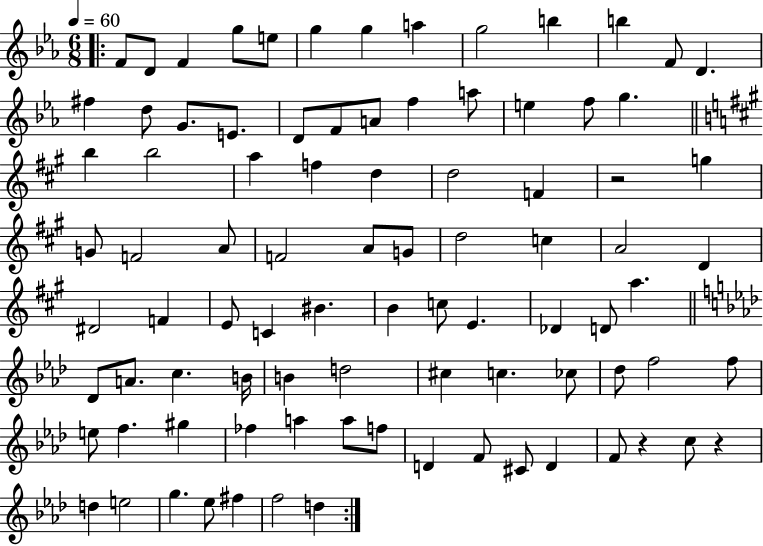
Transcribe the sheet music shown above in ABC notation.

X:1
T:
M:6/8
L:1/8
Q:1/4=60
K:Eb
|: F D F2 g =e | g2 g2 =a2 | g4 =b2 | =b2 F D3 |
^f2 d G3/2 =E3/2 | D F =A f2 =a | =e2 f g3 ||
K:A
b2 b4 | a2 =f2 d2 | d4 =F2 | z4 =g2 |
=G =F4 A | =F4 A =G | d4 =c2 | A4 D2 |
^D4 =F2 | E =C2 ^B3 | B2 =c E3 | _D2 =D a3 ||
K:Ab
D =A3/2 c3 =B/2 | =B2 =d4 | ^c2 =c3 _c | d f4 f |
=e f3 ^g2 | _f2 =a2 =a =f | =D2 F ^C =D2 | F z2 c z2 |
=d2 =e4 | g3 e ^f2 | f4 =d2 :|